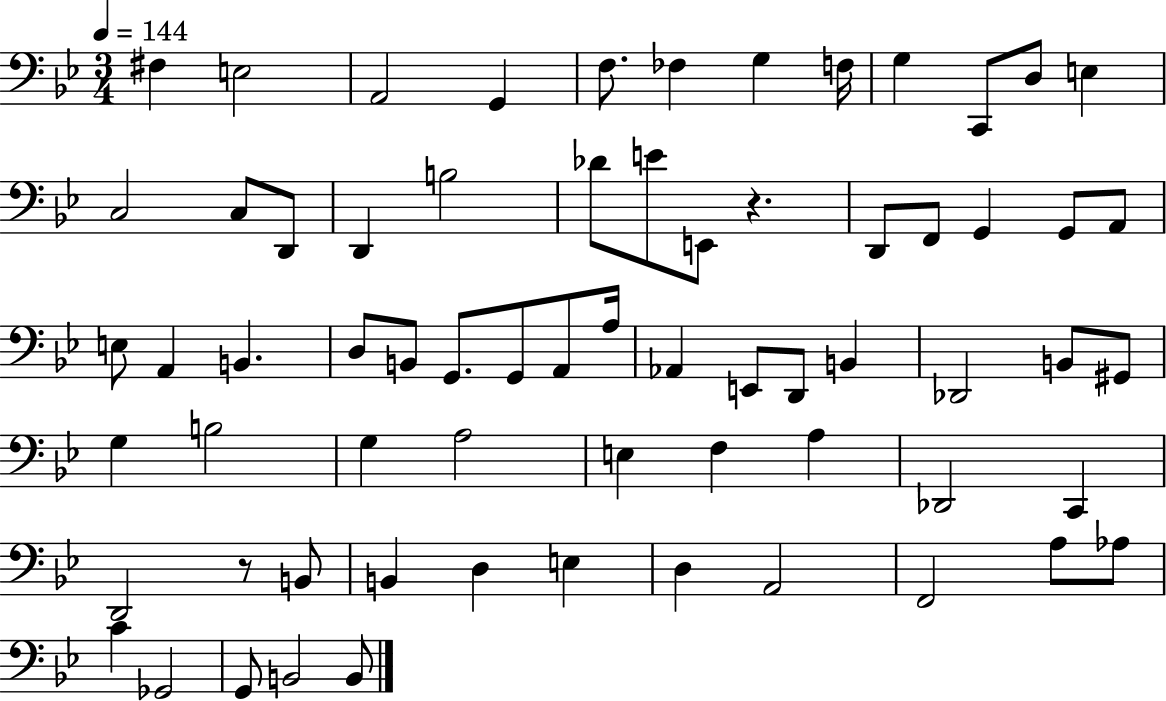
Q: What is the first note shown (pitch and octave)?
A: F#3